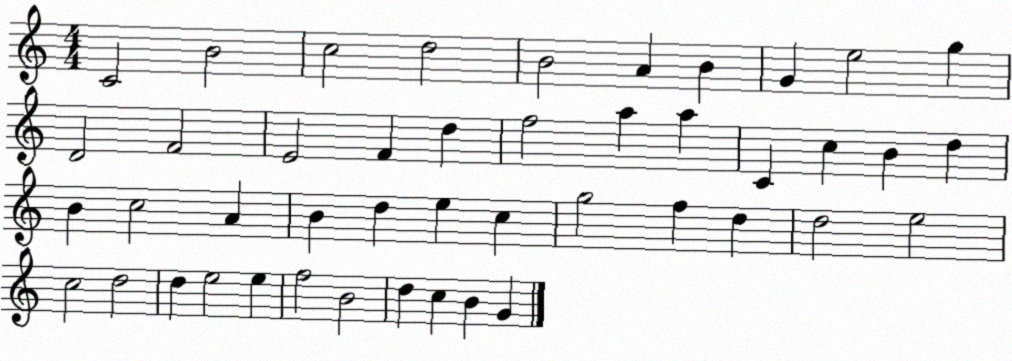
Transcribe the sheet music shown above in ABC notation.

X:1
T:
M:4/4
L:1/8
K:C
C4 B4 | c4 d4 | B4 A2 B2 | G2 e4 g2 |
D4 F4 | E4 F2 d2 | f4 a2 a2 | C2 c2 B2 d2 |
B2 c4 A2 | B2 d2 e2 c2 | g4 f2 d2 | d4 e4 |
c4 d4 | d2 e4 e2 | f4 B4 | d2 c2 B2 G2 |]